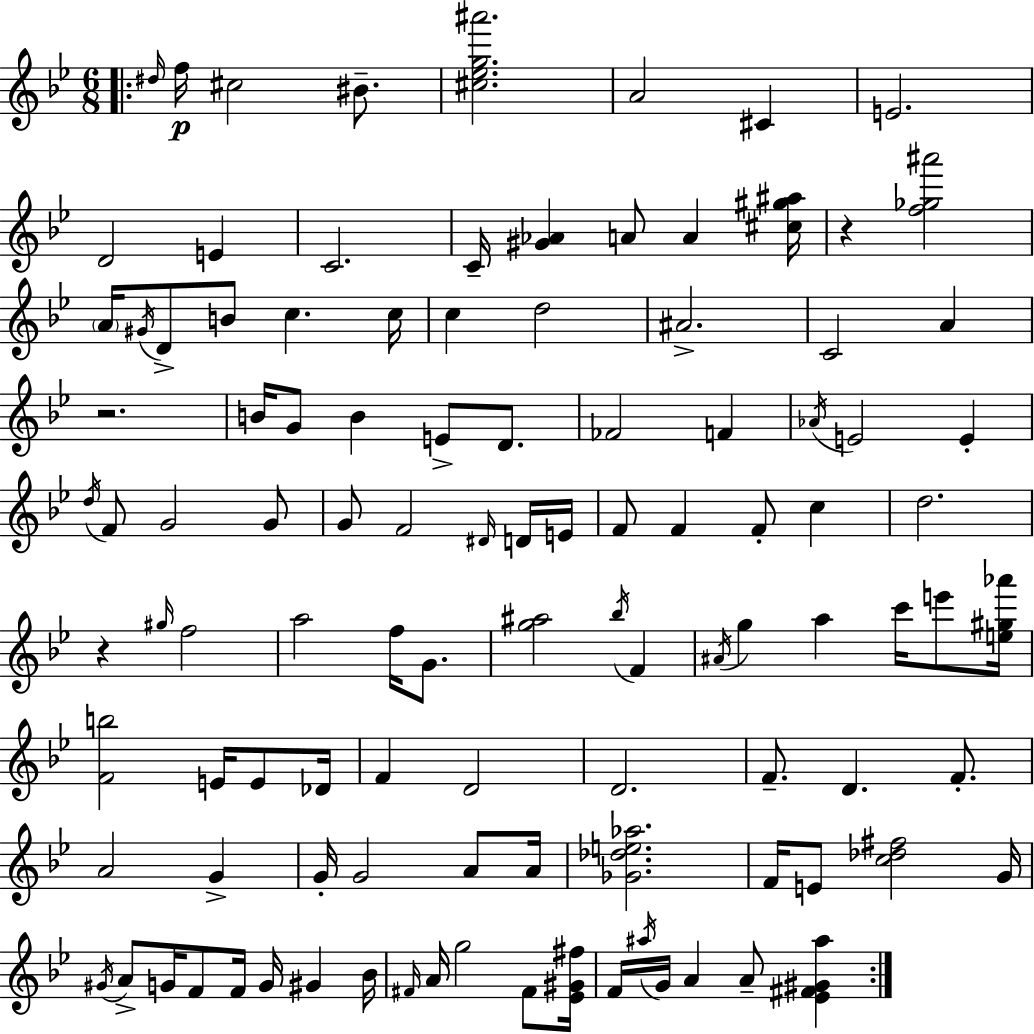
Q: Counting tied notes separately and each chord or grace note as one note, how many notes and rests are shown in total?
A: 109